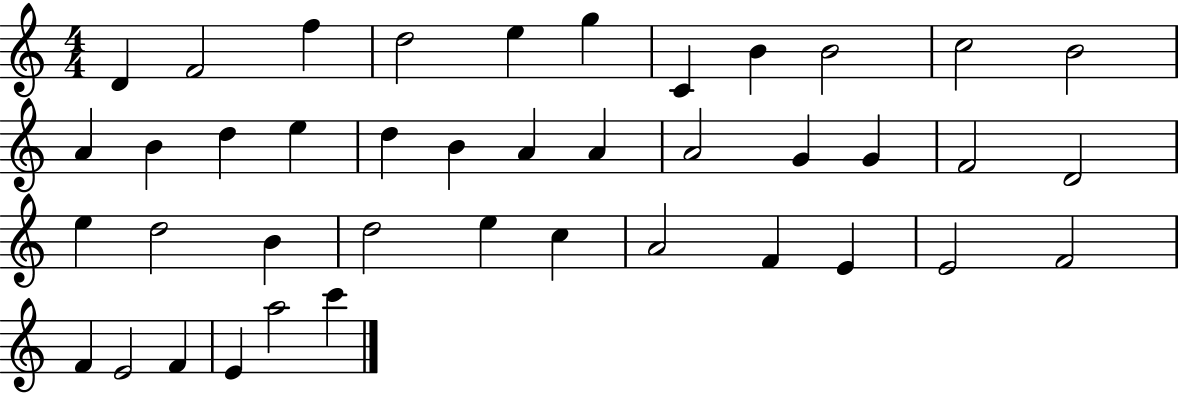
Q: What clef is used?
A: treble